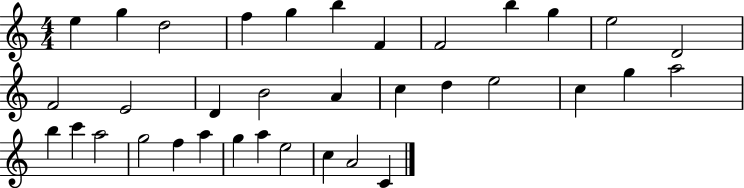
{
  \clef treble
  \numericTimeSignature
  \time 4/4
  \key c \major
  e''4 g''4 d''2 | f''4 g''4 b''4 f'4 | f'2 b''4 g''4 | e''2 d'2 | \break f'2 e'2 | d'4 b'2 a'4 | c''4 d''4 e''2 | c''4 g''4 a''2 | \break b''4 c'''4 a''2 | g''2 f''4 a''4 | g''4 a''4 e''2 | c''4 a'2 c'4 | \break \bar "|."
}